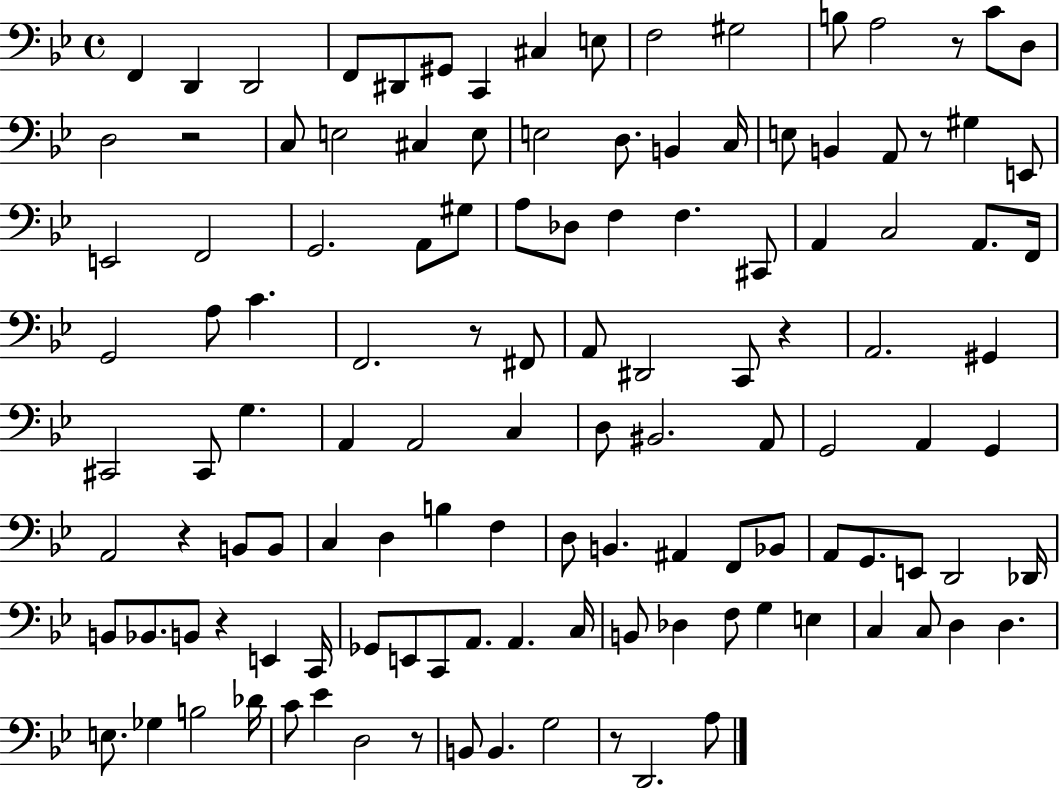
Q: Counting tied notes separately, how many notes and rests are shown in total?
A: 123